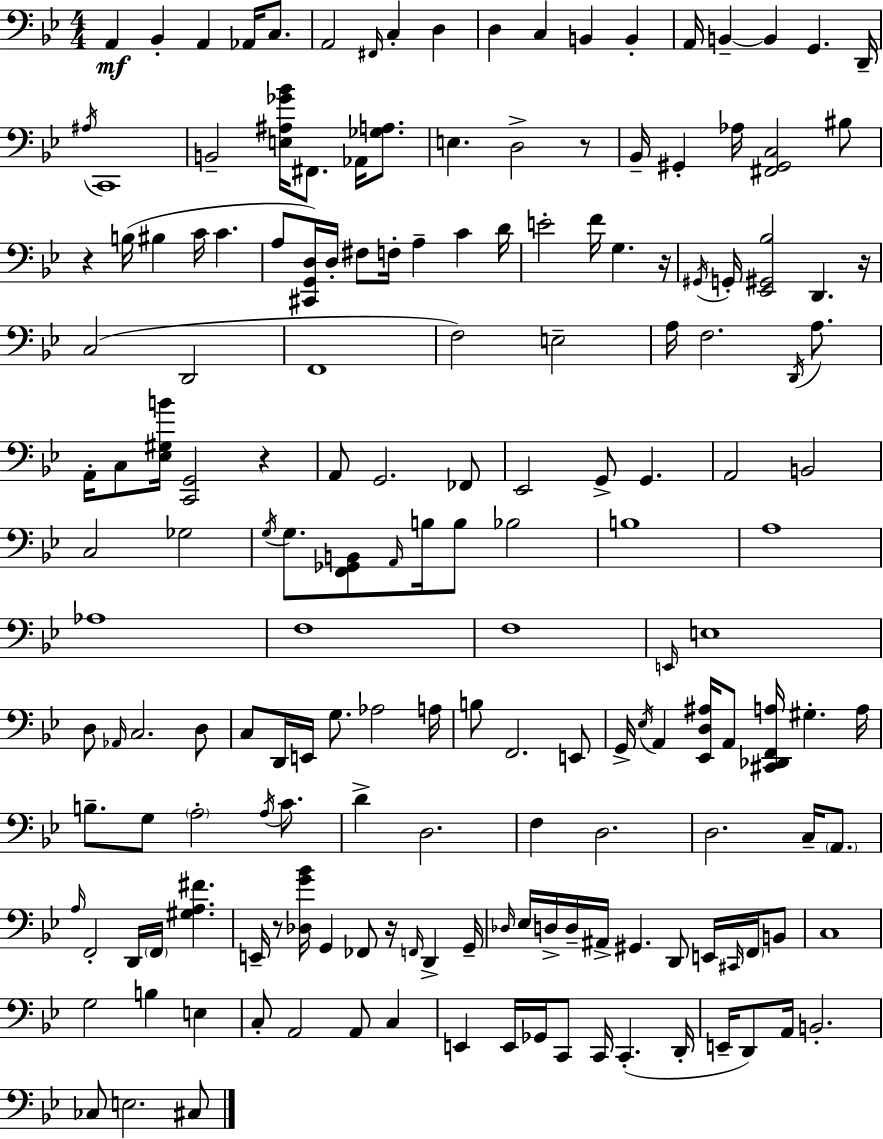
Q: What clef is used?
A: bass